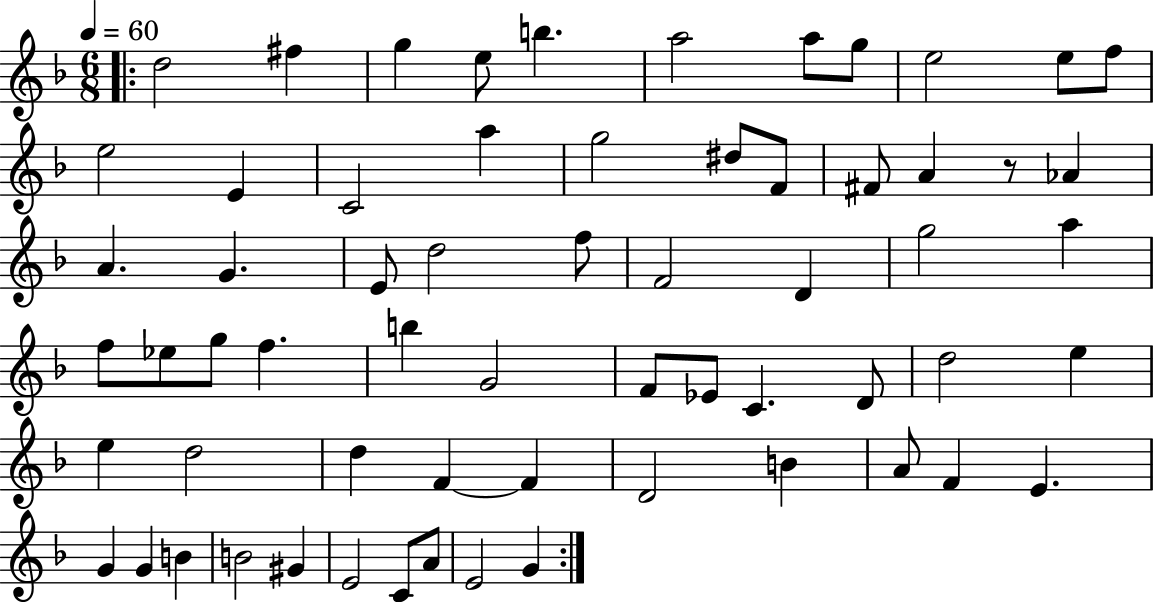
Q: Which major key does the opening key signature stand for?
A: F major